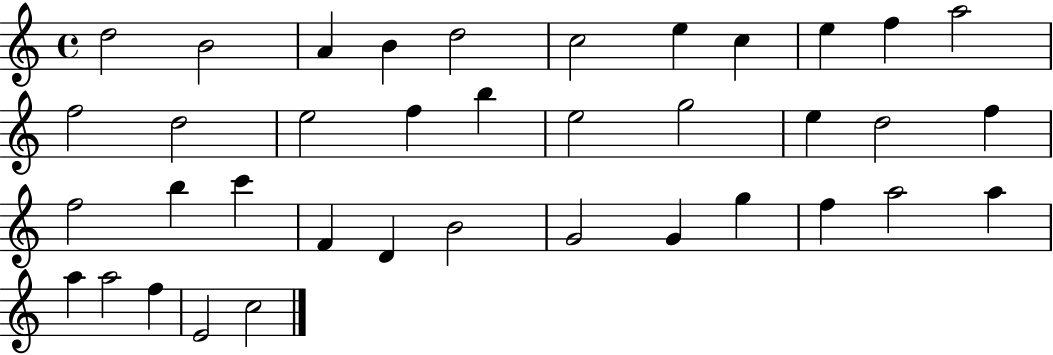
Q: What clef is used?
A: treble